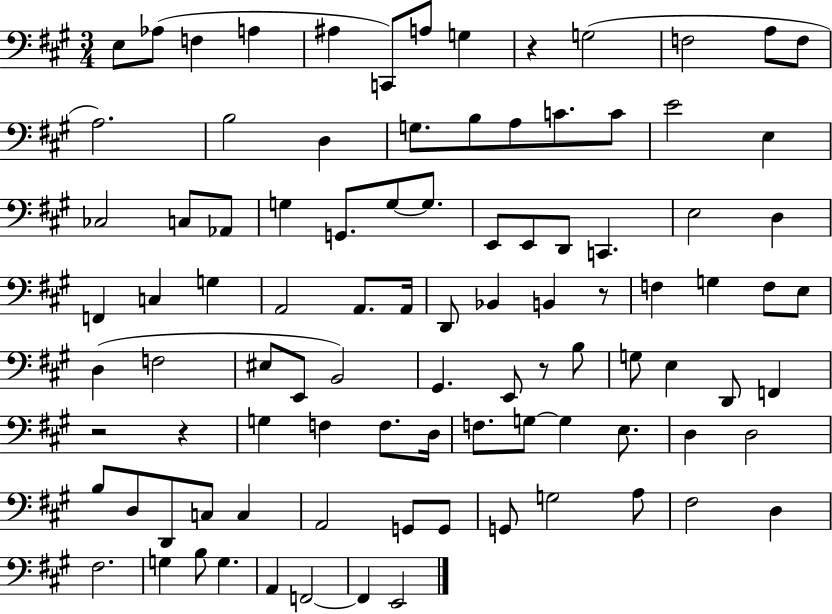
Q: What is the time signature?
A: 3/4